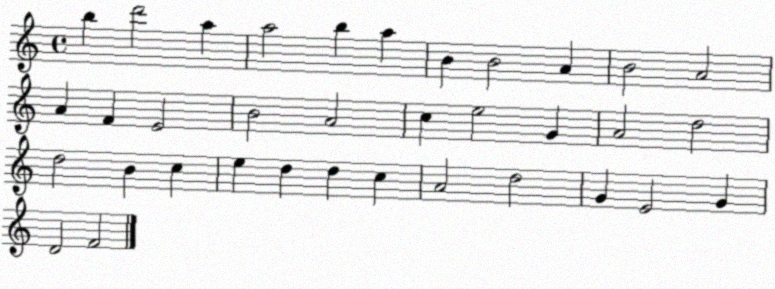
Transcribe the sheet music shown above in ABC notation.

X:1
T:
M:C
L:1/8
K:C
b2 d'4 a2 | a4 b2 a2 | B2 B4 A2 | B4 A4 |
A2 F2 E4 | B4 A4 | c2 e4 G2 | A4 d4 |
d4 B2 c2 | e2 d2 d2 c2 | A4 d4 | G2 E4 G2 |
D4 F4 |]